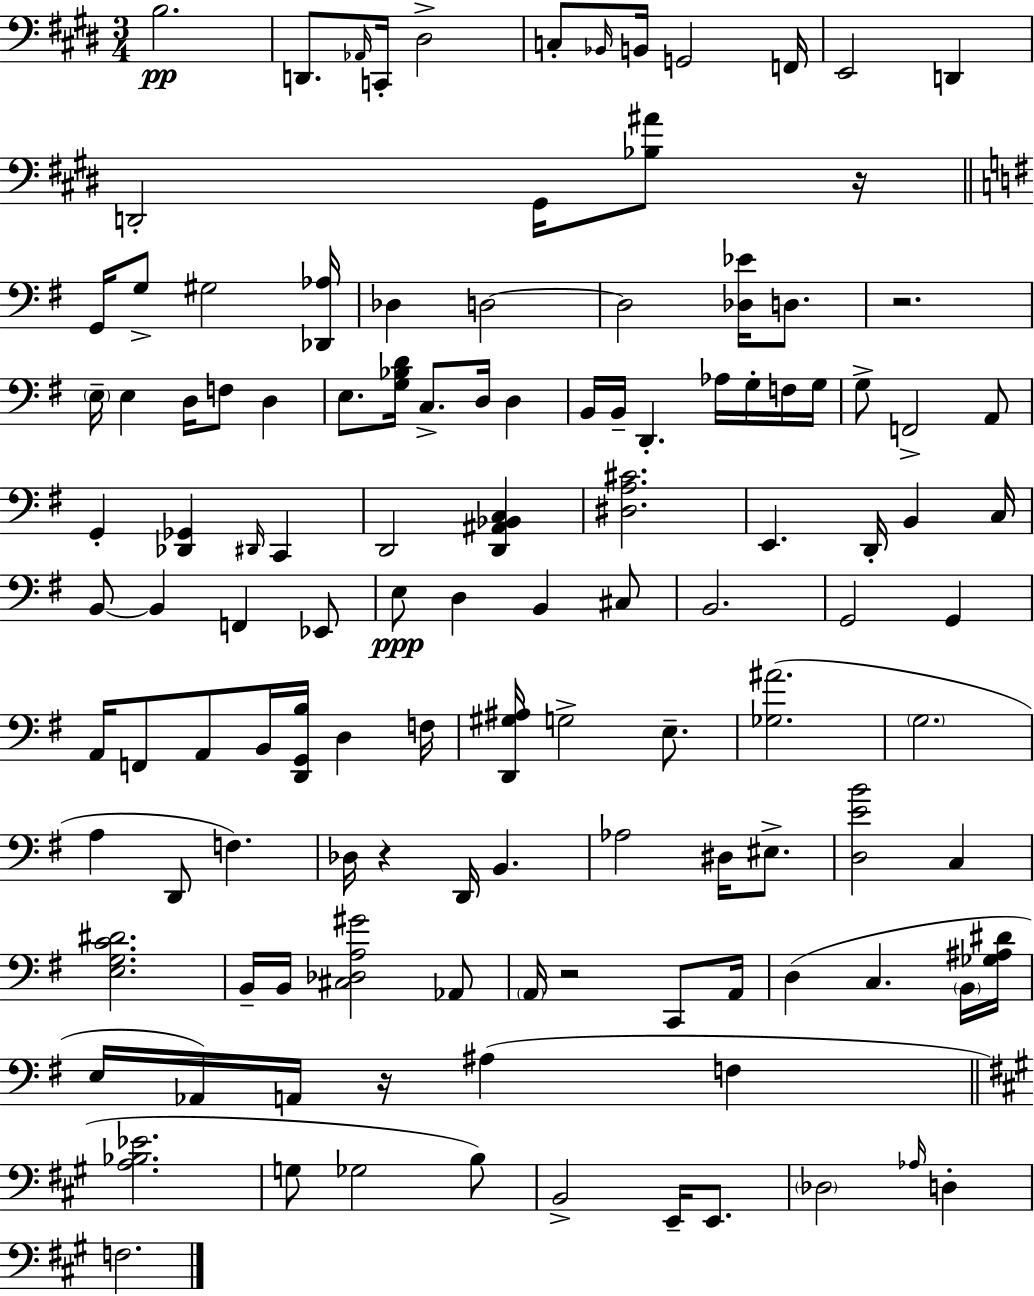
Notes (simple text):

B3/h. D2/e. {Ab2/s} C2/s D#3/h C3/e {Bb2/s} B2/s G2/h F2/s E2/h D2/q D2/h G#2/s [Bb3,A#4]/e R/s G2/s G3/e G#3/h [Db2,Ab3]/s Db3/q D3/h D3/h [Db3,Eb4]/s D3/e. R/h. E3/s E3/q D3/s F3/e D3/q E3/e. [G3,Bb3,D4]/s C3/e. D3/s D3/q B2/s B2/s D2/q. Ab3/s G3/s F3/s G3/s G3/e F2/h A2/e G2/q [Db2,Gb2]/q {D#2/s} C2/q D2/h [D2,A#2,Bb2,C3]/q [D#3,A3,C#4]/h. E2/q. D2/s B2/q C3/s B2/e B2/q F2/q Eb2/e E3/e D3/q B2/q C#3/e B2/h. G2/h G2/q A2/s F2/e A2/e B2/s [D2,G2,B3]/s D3/q F3/s [D2,G#3,A#3]/s G3/h E3/e. [Gb3,A#4]/h. G3/h. A3/q D2/e F3/q. Db3/s R/q D2/s B2/q. Ab3/h D#3/s E#3/e. [D3,E4,B4]/h C3/q [E3,G3,C4,D#4]/h. B2/s B2/s [C#3,Db3,A3,G#4]/h Ab2/e A2/s R/h C2/e A2/s D3/q C3/q. B2/s [Gb3,A#3,D#4]/s E3/s Ab2/s A2/s R/s A#3/q F3/q [A3,Bb3,Eb4]/h. G3/e Gb3/h B3/e B2/h E2/s E2/e. Db3/h {Ab3/s} D3/q F3/h.